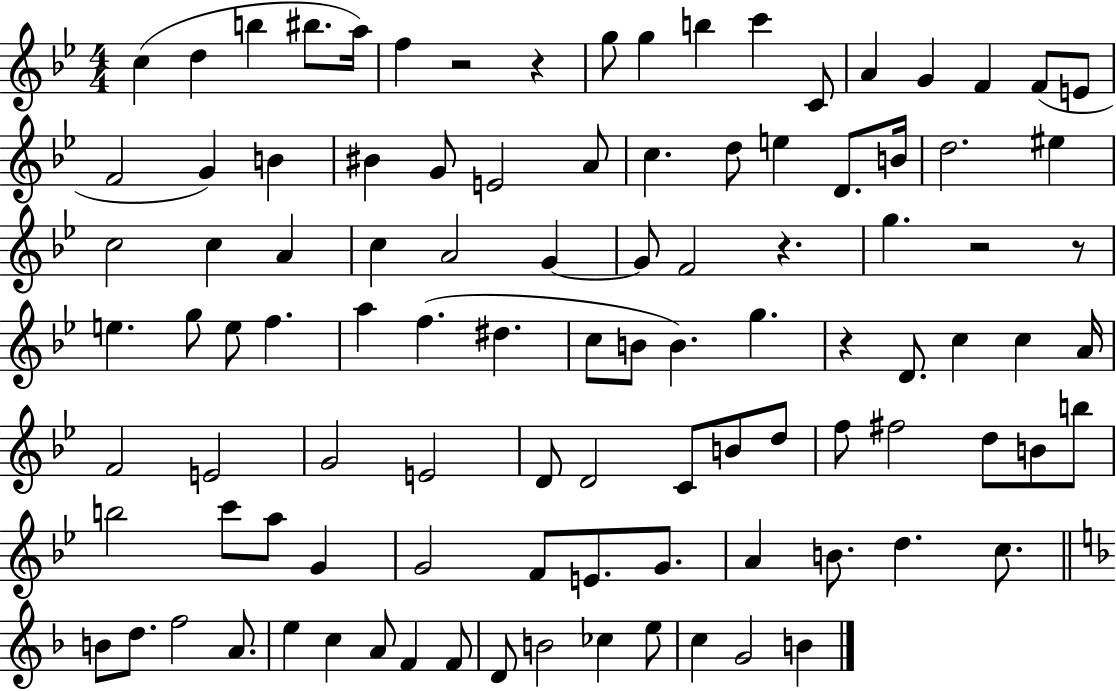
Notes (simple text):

C5/q D5/q B5/q B#5/e. A5/s F5/q R/h R/q G5/e G5/q B5/q C6/q C4/e A4/q G4/q F4/q F4/e E4/e F4/h G4/q B4/q B#4/q G4/e E4/h A4/e C5/q. D5/e E5/q D4/e. B4/s D5/h. E#5/q C5/h C5/q A4/q C5/q A4/h G4/q G4/e F4/h R/q. G5/q. R/h R/e E5/q. G5/e E5/e F5/q. A5/q F5/q. D#5/q. C5/e B4/e B4/q. G5/q. R/q D4/e. C5/q C5/q A4/s F4/h E4/h G4/h E4/h D4/e D4/h C4/e B4/e D5/e F5/e F#5/h D5/e B4/e B5/e B5/h C6/e A5/e G4/q G4/h F4/e E4/e. G4/e. A4/q B4/e. D5/q. C5/e. B4/e D5/e. F5/h A4/e. E5/q C5/q A4/e F4/q F4/e D4/e B4/h Cb5/q E5/e C5/q G4/h B4/q